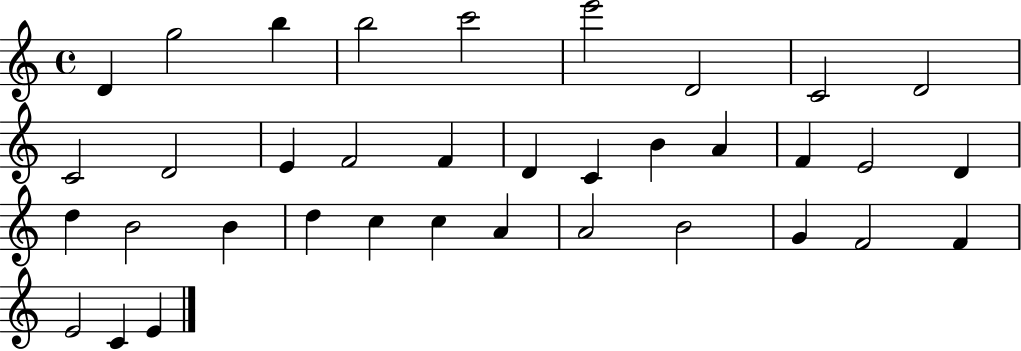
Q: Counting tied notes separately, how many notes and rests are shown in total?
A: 36